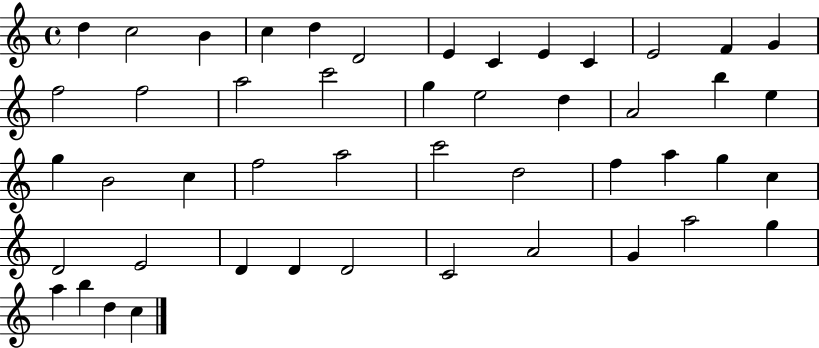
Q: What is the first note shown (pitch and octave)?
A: D5